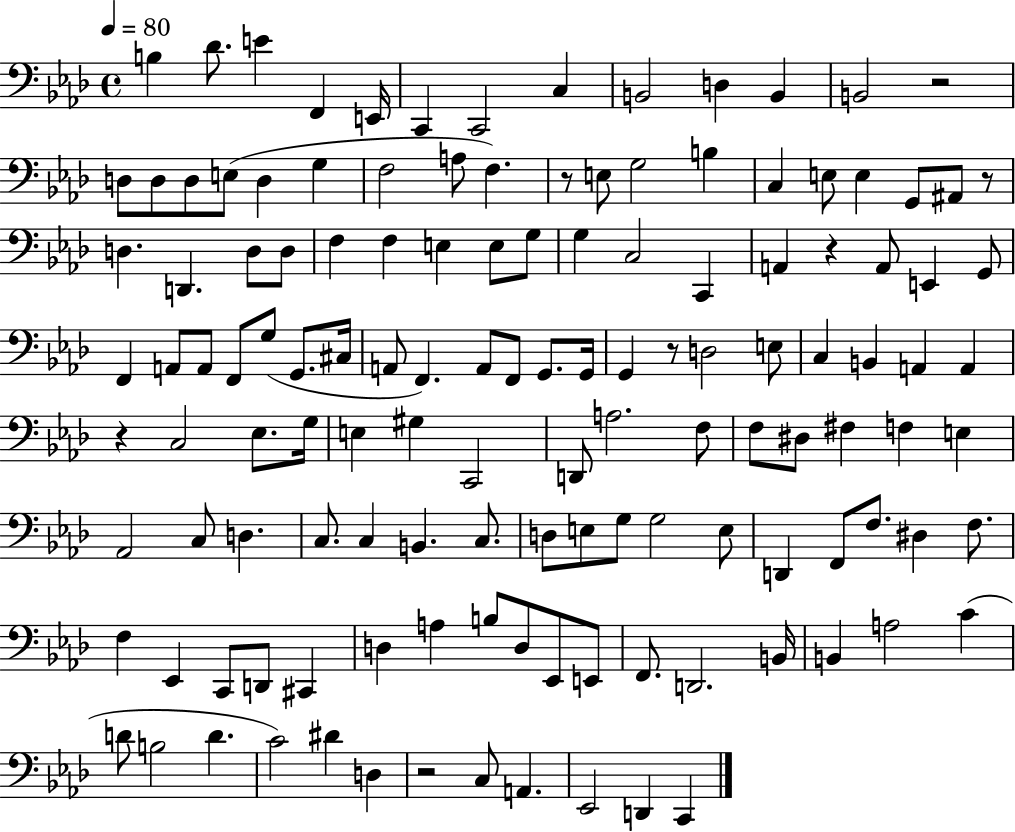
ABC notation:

X:1
T:
M:C
L:1/8
Q:1/4=80
K:Ab clef=bass
=B,2 D3/2 =E2 F,,2 =E,,/2 | C,,2 C,,4 C,2 | =B,,4 =D,2 =B,,2 | =B,,4 z4 |
=D, =D, =D, (=E, =D,2 G,2 | F,4 =A, F,3) | z =E, G,4 =B,2 | C,2 =E, =E,2 G,, ^A,, z |
=D,3 =D,,3 =D, =D, | F,2 F,2 =E,2 =E, G, | G,2 C,4 C,,2 | =A,,2 z2 =A,, =E,,2 G,, |
F,,2 =A,, =A,, F,, (G, G,,3/2 ^C,/2 | =A,, F,,3) =A,, F,, G,,3/2 G,,/2 | G,,2 z =D,4 =E, | C,2 =B,,2 =A,,2 =A,,2 |
z2 C,4 E,3/2 G,/2 | =E,2 ^G,2 C,,4 | =D,, =A,6 F, | F, ^D, ^F,2 =F,2 =E,2 |
A,,4 C, =D,3 | C,3/2 C,2 =B,,3 C,3/2 | =D, =E, G, G,4 =E, | =D,,2 F,, F,3/2 ^D,2 F,3/2 |
F,2 E,,2 C,, =D,, ^C,,2 | =D,2 =A,2 =B, =D, E,, =E,, | F,,3/2 =D,,6 =B,,/2 | =B,,2 =A,4 (C2 |
=D =B,4 =D3 | C4) ^D2 =D,2 | z4 C, =A,,3 | E,,4 =D,,2 C,,2 |]